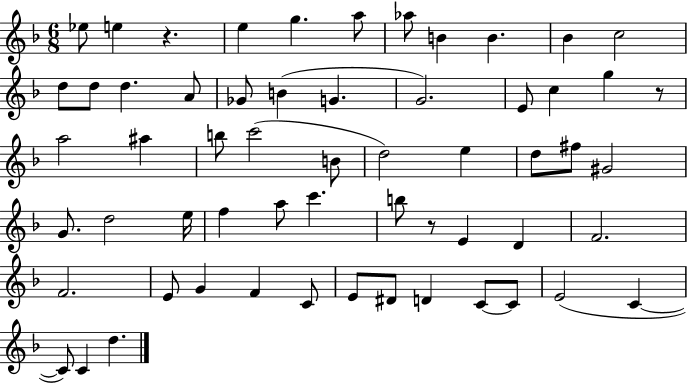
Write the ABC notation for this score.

X:1
T:
M:6/8
L:1/8
K:F
_e =e2 z3 | e2 g3 a | _a =B2 =B3 | B2 c4 |
d d d3 A | _G (=B2 =G3 | G6) | E c2 g2 z |
a4 ^a2 | =b (c'4 =B | d4) e2 | d ^f ^G4 |
G3/2 d4 e/2 | f2 a c'3 | =b z E2 D2 | F6 |
F6 | E G2 F2 C | E ^D =D2 C- C | (E4 C2- |
C) C2 d3 |]